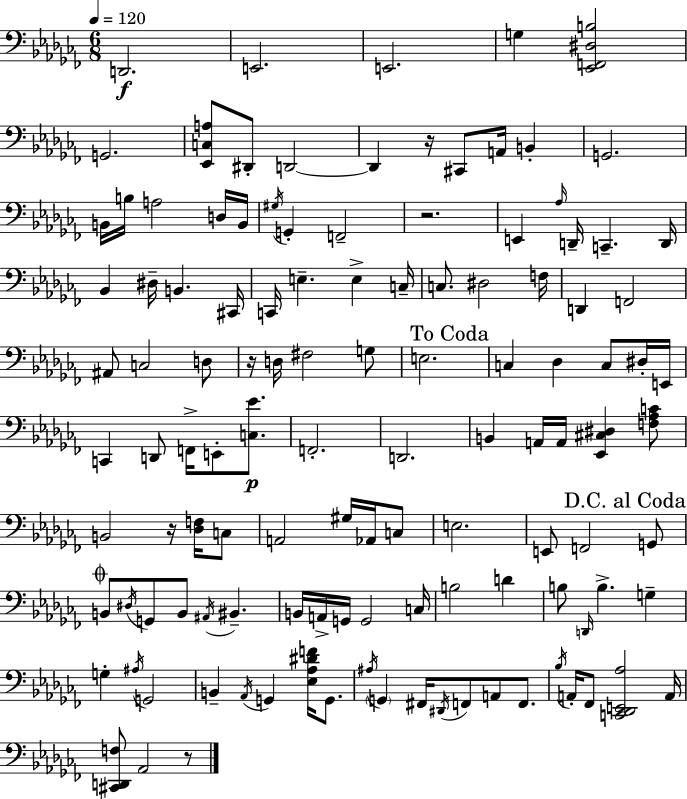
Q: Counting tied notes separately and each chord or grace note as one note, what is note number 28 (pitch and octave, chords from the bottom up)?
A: Bb2